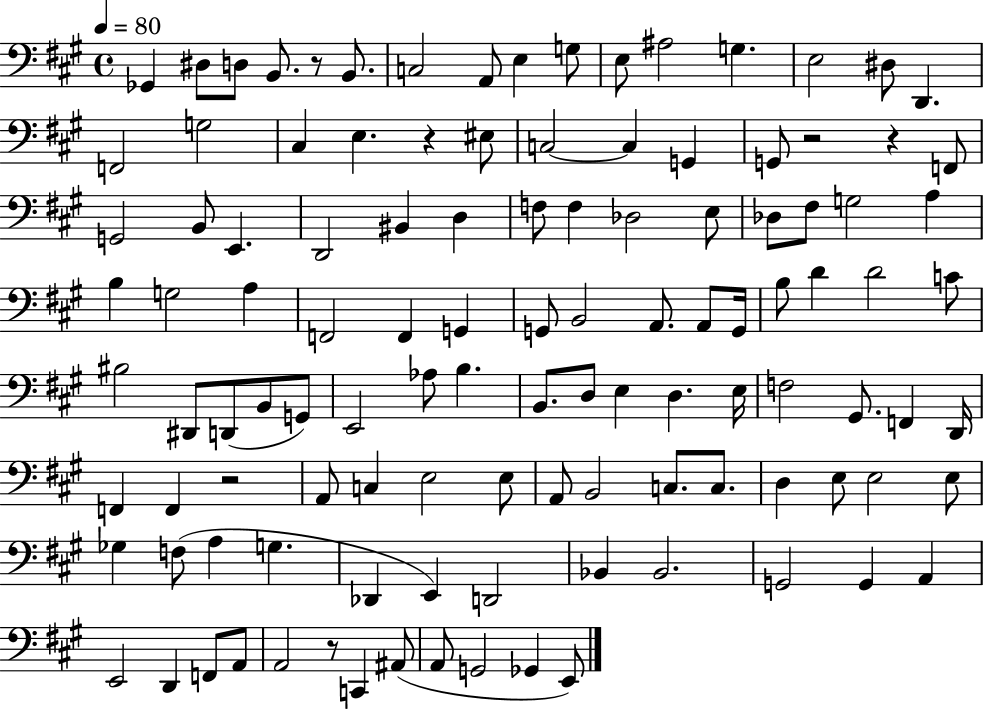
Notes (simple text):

Gb2/q D#3/e D3/e B2/e. R/e B2/e. C3/h A2/e E3/q G3/e E3/e A#3/h G3/q. E3/h D#3/e D2/q. F2/h G3/h C#3/q E3/q. R/q E#3/e C3/h C3/q G2/q G2/e R/h R/q F2/e G2/h B2/e E2/q. D2/h B#2/q D3/q F3/e F3/q Db3/h E3/e Db3/e F#3/e G3/h A3/q B3/q G3/h A3/q F2/h F2/q G2/q G2/e B2/h A2/e. A2/e G2/s B3/e D4/q D4/h C4/e B#3/h D#2/e D2/e B2/e G2/e E2/h Ab3/e B3/q. B2/e. D3/e E3/q D3/q. E3/s F3/h G#2/e. F2/q D2/s F2/q F2/q R/h A2/e C3/q E3/h E3/e A2/e B2/h C3/e. C3/e. D3/q E3/e E3/h E3/e Gb3/q F3/e A3/q G3/q. Db2/q E2/q D2/h Bb2/q Bb2/h. G2/h G2/q A2/q E2/h D2/q F2/e A2/e A2/h R/e C2/q A#2/e A2/e G2/h Gb2/q E2/e